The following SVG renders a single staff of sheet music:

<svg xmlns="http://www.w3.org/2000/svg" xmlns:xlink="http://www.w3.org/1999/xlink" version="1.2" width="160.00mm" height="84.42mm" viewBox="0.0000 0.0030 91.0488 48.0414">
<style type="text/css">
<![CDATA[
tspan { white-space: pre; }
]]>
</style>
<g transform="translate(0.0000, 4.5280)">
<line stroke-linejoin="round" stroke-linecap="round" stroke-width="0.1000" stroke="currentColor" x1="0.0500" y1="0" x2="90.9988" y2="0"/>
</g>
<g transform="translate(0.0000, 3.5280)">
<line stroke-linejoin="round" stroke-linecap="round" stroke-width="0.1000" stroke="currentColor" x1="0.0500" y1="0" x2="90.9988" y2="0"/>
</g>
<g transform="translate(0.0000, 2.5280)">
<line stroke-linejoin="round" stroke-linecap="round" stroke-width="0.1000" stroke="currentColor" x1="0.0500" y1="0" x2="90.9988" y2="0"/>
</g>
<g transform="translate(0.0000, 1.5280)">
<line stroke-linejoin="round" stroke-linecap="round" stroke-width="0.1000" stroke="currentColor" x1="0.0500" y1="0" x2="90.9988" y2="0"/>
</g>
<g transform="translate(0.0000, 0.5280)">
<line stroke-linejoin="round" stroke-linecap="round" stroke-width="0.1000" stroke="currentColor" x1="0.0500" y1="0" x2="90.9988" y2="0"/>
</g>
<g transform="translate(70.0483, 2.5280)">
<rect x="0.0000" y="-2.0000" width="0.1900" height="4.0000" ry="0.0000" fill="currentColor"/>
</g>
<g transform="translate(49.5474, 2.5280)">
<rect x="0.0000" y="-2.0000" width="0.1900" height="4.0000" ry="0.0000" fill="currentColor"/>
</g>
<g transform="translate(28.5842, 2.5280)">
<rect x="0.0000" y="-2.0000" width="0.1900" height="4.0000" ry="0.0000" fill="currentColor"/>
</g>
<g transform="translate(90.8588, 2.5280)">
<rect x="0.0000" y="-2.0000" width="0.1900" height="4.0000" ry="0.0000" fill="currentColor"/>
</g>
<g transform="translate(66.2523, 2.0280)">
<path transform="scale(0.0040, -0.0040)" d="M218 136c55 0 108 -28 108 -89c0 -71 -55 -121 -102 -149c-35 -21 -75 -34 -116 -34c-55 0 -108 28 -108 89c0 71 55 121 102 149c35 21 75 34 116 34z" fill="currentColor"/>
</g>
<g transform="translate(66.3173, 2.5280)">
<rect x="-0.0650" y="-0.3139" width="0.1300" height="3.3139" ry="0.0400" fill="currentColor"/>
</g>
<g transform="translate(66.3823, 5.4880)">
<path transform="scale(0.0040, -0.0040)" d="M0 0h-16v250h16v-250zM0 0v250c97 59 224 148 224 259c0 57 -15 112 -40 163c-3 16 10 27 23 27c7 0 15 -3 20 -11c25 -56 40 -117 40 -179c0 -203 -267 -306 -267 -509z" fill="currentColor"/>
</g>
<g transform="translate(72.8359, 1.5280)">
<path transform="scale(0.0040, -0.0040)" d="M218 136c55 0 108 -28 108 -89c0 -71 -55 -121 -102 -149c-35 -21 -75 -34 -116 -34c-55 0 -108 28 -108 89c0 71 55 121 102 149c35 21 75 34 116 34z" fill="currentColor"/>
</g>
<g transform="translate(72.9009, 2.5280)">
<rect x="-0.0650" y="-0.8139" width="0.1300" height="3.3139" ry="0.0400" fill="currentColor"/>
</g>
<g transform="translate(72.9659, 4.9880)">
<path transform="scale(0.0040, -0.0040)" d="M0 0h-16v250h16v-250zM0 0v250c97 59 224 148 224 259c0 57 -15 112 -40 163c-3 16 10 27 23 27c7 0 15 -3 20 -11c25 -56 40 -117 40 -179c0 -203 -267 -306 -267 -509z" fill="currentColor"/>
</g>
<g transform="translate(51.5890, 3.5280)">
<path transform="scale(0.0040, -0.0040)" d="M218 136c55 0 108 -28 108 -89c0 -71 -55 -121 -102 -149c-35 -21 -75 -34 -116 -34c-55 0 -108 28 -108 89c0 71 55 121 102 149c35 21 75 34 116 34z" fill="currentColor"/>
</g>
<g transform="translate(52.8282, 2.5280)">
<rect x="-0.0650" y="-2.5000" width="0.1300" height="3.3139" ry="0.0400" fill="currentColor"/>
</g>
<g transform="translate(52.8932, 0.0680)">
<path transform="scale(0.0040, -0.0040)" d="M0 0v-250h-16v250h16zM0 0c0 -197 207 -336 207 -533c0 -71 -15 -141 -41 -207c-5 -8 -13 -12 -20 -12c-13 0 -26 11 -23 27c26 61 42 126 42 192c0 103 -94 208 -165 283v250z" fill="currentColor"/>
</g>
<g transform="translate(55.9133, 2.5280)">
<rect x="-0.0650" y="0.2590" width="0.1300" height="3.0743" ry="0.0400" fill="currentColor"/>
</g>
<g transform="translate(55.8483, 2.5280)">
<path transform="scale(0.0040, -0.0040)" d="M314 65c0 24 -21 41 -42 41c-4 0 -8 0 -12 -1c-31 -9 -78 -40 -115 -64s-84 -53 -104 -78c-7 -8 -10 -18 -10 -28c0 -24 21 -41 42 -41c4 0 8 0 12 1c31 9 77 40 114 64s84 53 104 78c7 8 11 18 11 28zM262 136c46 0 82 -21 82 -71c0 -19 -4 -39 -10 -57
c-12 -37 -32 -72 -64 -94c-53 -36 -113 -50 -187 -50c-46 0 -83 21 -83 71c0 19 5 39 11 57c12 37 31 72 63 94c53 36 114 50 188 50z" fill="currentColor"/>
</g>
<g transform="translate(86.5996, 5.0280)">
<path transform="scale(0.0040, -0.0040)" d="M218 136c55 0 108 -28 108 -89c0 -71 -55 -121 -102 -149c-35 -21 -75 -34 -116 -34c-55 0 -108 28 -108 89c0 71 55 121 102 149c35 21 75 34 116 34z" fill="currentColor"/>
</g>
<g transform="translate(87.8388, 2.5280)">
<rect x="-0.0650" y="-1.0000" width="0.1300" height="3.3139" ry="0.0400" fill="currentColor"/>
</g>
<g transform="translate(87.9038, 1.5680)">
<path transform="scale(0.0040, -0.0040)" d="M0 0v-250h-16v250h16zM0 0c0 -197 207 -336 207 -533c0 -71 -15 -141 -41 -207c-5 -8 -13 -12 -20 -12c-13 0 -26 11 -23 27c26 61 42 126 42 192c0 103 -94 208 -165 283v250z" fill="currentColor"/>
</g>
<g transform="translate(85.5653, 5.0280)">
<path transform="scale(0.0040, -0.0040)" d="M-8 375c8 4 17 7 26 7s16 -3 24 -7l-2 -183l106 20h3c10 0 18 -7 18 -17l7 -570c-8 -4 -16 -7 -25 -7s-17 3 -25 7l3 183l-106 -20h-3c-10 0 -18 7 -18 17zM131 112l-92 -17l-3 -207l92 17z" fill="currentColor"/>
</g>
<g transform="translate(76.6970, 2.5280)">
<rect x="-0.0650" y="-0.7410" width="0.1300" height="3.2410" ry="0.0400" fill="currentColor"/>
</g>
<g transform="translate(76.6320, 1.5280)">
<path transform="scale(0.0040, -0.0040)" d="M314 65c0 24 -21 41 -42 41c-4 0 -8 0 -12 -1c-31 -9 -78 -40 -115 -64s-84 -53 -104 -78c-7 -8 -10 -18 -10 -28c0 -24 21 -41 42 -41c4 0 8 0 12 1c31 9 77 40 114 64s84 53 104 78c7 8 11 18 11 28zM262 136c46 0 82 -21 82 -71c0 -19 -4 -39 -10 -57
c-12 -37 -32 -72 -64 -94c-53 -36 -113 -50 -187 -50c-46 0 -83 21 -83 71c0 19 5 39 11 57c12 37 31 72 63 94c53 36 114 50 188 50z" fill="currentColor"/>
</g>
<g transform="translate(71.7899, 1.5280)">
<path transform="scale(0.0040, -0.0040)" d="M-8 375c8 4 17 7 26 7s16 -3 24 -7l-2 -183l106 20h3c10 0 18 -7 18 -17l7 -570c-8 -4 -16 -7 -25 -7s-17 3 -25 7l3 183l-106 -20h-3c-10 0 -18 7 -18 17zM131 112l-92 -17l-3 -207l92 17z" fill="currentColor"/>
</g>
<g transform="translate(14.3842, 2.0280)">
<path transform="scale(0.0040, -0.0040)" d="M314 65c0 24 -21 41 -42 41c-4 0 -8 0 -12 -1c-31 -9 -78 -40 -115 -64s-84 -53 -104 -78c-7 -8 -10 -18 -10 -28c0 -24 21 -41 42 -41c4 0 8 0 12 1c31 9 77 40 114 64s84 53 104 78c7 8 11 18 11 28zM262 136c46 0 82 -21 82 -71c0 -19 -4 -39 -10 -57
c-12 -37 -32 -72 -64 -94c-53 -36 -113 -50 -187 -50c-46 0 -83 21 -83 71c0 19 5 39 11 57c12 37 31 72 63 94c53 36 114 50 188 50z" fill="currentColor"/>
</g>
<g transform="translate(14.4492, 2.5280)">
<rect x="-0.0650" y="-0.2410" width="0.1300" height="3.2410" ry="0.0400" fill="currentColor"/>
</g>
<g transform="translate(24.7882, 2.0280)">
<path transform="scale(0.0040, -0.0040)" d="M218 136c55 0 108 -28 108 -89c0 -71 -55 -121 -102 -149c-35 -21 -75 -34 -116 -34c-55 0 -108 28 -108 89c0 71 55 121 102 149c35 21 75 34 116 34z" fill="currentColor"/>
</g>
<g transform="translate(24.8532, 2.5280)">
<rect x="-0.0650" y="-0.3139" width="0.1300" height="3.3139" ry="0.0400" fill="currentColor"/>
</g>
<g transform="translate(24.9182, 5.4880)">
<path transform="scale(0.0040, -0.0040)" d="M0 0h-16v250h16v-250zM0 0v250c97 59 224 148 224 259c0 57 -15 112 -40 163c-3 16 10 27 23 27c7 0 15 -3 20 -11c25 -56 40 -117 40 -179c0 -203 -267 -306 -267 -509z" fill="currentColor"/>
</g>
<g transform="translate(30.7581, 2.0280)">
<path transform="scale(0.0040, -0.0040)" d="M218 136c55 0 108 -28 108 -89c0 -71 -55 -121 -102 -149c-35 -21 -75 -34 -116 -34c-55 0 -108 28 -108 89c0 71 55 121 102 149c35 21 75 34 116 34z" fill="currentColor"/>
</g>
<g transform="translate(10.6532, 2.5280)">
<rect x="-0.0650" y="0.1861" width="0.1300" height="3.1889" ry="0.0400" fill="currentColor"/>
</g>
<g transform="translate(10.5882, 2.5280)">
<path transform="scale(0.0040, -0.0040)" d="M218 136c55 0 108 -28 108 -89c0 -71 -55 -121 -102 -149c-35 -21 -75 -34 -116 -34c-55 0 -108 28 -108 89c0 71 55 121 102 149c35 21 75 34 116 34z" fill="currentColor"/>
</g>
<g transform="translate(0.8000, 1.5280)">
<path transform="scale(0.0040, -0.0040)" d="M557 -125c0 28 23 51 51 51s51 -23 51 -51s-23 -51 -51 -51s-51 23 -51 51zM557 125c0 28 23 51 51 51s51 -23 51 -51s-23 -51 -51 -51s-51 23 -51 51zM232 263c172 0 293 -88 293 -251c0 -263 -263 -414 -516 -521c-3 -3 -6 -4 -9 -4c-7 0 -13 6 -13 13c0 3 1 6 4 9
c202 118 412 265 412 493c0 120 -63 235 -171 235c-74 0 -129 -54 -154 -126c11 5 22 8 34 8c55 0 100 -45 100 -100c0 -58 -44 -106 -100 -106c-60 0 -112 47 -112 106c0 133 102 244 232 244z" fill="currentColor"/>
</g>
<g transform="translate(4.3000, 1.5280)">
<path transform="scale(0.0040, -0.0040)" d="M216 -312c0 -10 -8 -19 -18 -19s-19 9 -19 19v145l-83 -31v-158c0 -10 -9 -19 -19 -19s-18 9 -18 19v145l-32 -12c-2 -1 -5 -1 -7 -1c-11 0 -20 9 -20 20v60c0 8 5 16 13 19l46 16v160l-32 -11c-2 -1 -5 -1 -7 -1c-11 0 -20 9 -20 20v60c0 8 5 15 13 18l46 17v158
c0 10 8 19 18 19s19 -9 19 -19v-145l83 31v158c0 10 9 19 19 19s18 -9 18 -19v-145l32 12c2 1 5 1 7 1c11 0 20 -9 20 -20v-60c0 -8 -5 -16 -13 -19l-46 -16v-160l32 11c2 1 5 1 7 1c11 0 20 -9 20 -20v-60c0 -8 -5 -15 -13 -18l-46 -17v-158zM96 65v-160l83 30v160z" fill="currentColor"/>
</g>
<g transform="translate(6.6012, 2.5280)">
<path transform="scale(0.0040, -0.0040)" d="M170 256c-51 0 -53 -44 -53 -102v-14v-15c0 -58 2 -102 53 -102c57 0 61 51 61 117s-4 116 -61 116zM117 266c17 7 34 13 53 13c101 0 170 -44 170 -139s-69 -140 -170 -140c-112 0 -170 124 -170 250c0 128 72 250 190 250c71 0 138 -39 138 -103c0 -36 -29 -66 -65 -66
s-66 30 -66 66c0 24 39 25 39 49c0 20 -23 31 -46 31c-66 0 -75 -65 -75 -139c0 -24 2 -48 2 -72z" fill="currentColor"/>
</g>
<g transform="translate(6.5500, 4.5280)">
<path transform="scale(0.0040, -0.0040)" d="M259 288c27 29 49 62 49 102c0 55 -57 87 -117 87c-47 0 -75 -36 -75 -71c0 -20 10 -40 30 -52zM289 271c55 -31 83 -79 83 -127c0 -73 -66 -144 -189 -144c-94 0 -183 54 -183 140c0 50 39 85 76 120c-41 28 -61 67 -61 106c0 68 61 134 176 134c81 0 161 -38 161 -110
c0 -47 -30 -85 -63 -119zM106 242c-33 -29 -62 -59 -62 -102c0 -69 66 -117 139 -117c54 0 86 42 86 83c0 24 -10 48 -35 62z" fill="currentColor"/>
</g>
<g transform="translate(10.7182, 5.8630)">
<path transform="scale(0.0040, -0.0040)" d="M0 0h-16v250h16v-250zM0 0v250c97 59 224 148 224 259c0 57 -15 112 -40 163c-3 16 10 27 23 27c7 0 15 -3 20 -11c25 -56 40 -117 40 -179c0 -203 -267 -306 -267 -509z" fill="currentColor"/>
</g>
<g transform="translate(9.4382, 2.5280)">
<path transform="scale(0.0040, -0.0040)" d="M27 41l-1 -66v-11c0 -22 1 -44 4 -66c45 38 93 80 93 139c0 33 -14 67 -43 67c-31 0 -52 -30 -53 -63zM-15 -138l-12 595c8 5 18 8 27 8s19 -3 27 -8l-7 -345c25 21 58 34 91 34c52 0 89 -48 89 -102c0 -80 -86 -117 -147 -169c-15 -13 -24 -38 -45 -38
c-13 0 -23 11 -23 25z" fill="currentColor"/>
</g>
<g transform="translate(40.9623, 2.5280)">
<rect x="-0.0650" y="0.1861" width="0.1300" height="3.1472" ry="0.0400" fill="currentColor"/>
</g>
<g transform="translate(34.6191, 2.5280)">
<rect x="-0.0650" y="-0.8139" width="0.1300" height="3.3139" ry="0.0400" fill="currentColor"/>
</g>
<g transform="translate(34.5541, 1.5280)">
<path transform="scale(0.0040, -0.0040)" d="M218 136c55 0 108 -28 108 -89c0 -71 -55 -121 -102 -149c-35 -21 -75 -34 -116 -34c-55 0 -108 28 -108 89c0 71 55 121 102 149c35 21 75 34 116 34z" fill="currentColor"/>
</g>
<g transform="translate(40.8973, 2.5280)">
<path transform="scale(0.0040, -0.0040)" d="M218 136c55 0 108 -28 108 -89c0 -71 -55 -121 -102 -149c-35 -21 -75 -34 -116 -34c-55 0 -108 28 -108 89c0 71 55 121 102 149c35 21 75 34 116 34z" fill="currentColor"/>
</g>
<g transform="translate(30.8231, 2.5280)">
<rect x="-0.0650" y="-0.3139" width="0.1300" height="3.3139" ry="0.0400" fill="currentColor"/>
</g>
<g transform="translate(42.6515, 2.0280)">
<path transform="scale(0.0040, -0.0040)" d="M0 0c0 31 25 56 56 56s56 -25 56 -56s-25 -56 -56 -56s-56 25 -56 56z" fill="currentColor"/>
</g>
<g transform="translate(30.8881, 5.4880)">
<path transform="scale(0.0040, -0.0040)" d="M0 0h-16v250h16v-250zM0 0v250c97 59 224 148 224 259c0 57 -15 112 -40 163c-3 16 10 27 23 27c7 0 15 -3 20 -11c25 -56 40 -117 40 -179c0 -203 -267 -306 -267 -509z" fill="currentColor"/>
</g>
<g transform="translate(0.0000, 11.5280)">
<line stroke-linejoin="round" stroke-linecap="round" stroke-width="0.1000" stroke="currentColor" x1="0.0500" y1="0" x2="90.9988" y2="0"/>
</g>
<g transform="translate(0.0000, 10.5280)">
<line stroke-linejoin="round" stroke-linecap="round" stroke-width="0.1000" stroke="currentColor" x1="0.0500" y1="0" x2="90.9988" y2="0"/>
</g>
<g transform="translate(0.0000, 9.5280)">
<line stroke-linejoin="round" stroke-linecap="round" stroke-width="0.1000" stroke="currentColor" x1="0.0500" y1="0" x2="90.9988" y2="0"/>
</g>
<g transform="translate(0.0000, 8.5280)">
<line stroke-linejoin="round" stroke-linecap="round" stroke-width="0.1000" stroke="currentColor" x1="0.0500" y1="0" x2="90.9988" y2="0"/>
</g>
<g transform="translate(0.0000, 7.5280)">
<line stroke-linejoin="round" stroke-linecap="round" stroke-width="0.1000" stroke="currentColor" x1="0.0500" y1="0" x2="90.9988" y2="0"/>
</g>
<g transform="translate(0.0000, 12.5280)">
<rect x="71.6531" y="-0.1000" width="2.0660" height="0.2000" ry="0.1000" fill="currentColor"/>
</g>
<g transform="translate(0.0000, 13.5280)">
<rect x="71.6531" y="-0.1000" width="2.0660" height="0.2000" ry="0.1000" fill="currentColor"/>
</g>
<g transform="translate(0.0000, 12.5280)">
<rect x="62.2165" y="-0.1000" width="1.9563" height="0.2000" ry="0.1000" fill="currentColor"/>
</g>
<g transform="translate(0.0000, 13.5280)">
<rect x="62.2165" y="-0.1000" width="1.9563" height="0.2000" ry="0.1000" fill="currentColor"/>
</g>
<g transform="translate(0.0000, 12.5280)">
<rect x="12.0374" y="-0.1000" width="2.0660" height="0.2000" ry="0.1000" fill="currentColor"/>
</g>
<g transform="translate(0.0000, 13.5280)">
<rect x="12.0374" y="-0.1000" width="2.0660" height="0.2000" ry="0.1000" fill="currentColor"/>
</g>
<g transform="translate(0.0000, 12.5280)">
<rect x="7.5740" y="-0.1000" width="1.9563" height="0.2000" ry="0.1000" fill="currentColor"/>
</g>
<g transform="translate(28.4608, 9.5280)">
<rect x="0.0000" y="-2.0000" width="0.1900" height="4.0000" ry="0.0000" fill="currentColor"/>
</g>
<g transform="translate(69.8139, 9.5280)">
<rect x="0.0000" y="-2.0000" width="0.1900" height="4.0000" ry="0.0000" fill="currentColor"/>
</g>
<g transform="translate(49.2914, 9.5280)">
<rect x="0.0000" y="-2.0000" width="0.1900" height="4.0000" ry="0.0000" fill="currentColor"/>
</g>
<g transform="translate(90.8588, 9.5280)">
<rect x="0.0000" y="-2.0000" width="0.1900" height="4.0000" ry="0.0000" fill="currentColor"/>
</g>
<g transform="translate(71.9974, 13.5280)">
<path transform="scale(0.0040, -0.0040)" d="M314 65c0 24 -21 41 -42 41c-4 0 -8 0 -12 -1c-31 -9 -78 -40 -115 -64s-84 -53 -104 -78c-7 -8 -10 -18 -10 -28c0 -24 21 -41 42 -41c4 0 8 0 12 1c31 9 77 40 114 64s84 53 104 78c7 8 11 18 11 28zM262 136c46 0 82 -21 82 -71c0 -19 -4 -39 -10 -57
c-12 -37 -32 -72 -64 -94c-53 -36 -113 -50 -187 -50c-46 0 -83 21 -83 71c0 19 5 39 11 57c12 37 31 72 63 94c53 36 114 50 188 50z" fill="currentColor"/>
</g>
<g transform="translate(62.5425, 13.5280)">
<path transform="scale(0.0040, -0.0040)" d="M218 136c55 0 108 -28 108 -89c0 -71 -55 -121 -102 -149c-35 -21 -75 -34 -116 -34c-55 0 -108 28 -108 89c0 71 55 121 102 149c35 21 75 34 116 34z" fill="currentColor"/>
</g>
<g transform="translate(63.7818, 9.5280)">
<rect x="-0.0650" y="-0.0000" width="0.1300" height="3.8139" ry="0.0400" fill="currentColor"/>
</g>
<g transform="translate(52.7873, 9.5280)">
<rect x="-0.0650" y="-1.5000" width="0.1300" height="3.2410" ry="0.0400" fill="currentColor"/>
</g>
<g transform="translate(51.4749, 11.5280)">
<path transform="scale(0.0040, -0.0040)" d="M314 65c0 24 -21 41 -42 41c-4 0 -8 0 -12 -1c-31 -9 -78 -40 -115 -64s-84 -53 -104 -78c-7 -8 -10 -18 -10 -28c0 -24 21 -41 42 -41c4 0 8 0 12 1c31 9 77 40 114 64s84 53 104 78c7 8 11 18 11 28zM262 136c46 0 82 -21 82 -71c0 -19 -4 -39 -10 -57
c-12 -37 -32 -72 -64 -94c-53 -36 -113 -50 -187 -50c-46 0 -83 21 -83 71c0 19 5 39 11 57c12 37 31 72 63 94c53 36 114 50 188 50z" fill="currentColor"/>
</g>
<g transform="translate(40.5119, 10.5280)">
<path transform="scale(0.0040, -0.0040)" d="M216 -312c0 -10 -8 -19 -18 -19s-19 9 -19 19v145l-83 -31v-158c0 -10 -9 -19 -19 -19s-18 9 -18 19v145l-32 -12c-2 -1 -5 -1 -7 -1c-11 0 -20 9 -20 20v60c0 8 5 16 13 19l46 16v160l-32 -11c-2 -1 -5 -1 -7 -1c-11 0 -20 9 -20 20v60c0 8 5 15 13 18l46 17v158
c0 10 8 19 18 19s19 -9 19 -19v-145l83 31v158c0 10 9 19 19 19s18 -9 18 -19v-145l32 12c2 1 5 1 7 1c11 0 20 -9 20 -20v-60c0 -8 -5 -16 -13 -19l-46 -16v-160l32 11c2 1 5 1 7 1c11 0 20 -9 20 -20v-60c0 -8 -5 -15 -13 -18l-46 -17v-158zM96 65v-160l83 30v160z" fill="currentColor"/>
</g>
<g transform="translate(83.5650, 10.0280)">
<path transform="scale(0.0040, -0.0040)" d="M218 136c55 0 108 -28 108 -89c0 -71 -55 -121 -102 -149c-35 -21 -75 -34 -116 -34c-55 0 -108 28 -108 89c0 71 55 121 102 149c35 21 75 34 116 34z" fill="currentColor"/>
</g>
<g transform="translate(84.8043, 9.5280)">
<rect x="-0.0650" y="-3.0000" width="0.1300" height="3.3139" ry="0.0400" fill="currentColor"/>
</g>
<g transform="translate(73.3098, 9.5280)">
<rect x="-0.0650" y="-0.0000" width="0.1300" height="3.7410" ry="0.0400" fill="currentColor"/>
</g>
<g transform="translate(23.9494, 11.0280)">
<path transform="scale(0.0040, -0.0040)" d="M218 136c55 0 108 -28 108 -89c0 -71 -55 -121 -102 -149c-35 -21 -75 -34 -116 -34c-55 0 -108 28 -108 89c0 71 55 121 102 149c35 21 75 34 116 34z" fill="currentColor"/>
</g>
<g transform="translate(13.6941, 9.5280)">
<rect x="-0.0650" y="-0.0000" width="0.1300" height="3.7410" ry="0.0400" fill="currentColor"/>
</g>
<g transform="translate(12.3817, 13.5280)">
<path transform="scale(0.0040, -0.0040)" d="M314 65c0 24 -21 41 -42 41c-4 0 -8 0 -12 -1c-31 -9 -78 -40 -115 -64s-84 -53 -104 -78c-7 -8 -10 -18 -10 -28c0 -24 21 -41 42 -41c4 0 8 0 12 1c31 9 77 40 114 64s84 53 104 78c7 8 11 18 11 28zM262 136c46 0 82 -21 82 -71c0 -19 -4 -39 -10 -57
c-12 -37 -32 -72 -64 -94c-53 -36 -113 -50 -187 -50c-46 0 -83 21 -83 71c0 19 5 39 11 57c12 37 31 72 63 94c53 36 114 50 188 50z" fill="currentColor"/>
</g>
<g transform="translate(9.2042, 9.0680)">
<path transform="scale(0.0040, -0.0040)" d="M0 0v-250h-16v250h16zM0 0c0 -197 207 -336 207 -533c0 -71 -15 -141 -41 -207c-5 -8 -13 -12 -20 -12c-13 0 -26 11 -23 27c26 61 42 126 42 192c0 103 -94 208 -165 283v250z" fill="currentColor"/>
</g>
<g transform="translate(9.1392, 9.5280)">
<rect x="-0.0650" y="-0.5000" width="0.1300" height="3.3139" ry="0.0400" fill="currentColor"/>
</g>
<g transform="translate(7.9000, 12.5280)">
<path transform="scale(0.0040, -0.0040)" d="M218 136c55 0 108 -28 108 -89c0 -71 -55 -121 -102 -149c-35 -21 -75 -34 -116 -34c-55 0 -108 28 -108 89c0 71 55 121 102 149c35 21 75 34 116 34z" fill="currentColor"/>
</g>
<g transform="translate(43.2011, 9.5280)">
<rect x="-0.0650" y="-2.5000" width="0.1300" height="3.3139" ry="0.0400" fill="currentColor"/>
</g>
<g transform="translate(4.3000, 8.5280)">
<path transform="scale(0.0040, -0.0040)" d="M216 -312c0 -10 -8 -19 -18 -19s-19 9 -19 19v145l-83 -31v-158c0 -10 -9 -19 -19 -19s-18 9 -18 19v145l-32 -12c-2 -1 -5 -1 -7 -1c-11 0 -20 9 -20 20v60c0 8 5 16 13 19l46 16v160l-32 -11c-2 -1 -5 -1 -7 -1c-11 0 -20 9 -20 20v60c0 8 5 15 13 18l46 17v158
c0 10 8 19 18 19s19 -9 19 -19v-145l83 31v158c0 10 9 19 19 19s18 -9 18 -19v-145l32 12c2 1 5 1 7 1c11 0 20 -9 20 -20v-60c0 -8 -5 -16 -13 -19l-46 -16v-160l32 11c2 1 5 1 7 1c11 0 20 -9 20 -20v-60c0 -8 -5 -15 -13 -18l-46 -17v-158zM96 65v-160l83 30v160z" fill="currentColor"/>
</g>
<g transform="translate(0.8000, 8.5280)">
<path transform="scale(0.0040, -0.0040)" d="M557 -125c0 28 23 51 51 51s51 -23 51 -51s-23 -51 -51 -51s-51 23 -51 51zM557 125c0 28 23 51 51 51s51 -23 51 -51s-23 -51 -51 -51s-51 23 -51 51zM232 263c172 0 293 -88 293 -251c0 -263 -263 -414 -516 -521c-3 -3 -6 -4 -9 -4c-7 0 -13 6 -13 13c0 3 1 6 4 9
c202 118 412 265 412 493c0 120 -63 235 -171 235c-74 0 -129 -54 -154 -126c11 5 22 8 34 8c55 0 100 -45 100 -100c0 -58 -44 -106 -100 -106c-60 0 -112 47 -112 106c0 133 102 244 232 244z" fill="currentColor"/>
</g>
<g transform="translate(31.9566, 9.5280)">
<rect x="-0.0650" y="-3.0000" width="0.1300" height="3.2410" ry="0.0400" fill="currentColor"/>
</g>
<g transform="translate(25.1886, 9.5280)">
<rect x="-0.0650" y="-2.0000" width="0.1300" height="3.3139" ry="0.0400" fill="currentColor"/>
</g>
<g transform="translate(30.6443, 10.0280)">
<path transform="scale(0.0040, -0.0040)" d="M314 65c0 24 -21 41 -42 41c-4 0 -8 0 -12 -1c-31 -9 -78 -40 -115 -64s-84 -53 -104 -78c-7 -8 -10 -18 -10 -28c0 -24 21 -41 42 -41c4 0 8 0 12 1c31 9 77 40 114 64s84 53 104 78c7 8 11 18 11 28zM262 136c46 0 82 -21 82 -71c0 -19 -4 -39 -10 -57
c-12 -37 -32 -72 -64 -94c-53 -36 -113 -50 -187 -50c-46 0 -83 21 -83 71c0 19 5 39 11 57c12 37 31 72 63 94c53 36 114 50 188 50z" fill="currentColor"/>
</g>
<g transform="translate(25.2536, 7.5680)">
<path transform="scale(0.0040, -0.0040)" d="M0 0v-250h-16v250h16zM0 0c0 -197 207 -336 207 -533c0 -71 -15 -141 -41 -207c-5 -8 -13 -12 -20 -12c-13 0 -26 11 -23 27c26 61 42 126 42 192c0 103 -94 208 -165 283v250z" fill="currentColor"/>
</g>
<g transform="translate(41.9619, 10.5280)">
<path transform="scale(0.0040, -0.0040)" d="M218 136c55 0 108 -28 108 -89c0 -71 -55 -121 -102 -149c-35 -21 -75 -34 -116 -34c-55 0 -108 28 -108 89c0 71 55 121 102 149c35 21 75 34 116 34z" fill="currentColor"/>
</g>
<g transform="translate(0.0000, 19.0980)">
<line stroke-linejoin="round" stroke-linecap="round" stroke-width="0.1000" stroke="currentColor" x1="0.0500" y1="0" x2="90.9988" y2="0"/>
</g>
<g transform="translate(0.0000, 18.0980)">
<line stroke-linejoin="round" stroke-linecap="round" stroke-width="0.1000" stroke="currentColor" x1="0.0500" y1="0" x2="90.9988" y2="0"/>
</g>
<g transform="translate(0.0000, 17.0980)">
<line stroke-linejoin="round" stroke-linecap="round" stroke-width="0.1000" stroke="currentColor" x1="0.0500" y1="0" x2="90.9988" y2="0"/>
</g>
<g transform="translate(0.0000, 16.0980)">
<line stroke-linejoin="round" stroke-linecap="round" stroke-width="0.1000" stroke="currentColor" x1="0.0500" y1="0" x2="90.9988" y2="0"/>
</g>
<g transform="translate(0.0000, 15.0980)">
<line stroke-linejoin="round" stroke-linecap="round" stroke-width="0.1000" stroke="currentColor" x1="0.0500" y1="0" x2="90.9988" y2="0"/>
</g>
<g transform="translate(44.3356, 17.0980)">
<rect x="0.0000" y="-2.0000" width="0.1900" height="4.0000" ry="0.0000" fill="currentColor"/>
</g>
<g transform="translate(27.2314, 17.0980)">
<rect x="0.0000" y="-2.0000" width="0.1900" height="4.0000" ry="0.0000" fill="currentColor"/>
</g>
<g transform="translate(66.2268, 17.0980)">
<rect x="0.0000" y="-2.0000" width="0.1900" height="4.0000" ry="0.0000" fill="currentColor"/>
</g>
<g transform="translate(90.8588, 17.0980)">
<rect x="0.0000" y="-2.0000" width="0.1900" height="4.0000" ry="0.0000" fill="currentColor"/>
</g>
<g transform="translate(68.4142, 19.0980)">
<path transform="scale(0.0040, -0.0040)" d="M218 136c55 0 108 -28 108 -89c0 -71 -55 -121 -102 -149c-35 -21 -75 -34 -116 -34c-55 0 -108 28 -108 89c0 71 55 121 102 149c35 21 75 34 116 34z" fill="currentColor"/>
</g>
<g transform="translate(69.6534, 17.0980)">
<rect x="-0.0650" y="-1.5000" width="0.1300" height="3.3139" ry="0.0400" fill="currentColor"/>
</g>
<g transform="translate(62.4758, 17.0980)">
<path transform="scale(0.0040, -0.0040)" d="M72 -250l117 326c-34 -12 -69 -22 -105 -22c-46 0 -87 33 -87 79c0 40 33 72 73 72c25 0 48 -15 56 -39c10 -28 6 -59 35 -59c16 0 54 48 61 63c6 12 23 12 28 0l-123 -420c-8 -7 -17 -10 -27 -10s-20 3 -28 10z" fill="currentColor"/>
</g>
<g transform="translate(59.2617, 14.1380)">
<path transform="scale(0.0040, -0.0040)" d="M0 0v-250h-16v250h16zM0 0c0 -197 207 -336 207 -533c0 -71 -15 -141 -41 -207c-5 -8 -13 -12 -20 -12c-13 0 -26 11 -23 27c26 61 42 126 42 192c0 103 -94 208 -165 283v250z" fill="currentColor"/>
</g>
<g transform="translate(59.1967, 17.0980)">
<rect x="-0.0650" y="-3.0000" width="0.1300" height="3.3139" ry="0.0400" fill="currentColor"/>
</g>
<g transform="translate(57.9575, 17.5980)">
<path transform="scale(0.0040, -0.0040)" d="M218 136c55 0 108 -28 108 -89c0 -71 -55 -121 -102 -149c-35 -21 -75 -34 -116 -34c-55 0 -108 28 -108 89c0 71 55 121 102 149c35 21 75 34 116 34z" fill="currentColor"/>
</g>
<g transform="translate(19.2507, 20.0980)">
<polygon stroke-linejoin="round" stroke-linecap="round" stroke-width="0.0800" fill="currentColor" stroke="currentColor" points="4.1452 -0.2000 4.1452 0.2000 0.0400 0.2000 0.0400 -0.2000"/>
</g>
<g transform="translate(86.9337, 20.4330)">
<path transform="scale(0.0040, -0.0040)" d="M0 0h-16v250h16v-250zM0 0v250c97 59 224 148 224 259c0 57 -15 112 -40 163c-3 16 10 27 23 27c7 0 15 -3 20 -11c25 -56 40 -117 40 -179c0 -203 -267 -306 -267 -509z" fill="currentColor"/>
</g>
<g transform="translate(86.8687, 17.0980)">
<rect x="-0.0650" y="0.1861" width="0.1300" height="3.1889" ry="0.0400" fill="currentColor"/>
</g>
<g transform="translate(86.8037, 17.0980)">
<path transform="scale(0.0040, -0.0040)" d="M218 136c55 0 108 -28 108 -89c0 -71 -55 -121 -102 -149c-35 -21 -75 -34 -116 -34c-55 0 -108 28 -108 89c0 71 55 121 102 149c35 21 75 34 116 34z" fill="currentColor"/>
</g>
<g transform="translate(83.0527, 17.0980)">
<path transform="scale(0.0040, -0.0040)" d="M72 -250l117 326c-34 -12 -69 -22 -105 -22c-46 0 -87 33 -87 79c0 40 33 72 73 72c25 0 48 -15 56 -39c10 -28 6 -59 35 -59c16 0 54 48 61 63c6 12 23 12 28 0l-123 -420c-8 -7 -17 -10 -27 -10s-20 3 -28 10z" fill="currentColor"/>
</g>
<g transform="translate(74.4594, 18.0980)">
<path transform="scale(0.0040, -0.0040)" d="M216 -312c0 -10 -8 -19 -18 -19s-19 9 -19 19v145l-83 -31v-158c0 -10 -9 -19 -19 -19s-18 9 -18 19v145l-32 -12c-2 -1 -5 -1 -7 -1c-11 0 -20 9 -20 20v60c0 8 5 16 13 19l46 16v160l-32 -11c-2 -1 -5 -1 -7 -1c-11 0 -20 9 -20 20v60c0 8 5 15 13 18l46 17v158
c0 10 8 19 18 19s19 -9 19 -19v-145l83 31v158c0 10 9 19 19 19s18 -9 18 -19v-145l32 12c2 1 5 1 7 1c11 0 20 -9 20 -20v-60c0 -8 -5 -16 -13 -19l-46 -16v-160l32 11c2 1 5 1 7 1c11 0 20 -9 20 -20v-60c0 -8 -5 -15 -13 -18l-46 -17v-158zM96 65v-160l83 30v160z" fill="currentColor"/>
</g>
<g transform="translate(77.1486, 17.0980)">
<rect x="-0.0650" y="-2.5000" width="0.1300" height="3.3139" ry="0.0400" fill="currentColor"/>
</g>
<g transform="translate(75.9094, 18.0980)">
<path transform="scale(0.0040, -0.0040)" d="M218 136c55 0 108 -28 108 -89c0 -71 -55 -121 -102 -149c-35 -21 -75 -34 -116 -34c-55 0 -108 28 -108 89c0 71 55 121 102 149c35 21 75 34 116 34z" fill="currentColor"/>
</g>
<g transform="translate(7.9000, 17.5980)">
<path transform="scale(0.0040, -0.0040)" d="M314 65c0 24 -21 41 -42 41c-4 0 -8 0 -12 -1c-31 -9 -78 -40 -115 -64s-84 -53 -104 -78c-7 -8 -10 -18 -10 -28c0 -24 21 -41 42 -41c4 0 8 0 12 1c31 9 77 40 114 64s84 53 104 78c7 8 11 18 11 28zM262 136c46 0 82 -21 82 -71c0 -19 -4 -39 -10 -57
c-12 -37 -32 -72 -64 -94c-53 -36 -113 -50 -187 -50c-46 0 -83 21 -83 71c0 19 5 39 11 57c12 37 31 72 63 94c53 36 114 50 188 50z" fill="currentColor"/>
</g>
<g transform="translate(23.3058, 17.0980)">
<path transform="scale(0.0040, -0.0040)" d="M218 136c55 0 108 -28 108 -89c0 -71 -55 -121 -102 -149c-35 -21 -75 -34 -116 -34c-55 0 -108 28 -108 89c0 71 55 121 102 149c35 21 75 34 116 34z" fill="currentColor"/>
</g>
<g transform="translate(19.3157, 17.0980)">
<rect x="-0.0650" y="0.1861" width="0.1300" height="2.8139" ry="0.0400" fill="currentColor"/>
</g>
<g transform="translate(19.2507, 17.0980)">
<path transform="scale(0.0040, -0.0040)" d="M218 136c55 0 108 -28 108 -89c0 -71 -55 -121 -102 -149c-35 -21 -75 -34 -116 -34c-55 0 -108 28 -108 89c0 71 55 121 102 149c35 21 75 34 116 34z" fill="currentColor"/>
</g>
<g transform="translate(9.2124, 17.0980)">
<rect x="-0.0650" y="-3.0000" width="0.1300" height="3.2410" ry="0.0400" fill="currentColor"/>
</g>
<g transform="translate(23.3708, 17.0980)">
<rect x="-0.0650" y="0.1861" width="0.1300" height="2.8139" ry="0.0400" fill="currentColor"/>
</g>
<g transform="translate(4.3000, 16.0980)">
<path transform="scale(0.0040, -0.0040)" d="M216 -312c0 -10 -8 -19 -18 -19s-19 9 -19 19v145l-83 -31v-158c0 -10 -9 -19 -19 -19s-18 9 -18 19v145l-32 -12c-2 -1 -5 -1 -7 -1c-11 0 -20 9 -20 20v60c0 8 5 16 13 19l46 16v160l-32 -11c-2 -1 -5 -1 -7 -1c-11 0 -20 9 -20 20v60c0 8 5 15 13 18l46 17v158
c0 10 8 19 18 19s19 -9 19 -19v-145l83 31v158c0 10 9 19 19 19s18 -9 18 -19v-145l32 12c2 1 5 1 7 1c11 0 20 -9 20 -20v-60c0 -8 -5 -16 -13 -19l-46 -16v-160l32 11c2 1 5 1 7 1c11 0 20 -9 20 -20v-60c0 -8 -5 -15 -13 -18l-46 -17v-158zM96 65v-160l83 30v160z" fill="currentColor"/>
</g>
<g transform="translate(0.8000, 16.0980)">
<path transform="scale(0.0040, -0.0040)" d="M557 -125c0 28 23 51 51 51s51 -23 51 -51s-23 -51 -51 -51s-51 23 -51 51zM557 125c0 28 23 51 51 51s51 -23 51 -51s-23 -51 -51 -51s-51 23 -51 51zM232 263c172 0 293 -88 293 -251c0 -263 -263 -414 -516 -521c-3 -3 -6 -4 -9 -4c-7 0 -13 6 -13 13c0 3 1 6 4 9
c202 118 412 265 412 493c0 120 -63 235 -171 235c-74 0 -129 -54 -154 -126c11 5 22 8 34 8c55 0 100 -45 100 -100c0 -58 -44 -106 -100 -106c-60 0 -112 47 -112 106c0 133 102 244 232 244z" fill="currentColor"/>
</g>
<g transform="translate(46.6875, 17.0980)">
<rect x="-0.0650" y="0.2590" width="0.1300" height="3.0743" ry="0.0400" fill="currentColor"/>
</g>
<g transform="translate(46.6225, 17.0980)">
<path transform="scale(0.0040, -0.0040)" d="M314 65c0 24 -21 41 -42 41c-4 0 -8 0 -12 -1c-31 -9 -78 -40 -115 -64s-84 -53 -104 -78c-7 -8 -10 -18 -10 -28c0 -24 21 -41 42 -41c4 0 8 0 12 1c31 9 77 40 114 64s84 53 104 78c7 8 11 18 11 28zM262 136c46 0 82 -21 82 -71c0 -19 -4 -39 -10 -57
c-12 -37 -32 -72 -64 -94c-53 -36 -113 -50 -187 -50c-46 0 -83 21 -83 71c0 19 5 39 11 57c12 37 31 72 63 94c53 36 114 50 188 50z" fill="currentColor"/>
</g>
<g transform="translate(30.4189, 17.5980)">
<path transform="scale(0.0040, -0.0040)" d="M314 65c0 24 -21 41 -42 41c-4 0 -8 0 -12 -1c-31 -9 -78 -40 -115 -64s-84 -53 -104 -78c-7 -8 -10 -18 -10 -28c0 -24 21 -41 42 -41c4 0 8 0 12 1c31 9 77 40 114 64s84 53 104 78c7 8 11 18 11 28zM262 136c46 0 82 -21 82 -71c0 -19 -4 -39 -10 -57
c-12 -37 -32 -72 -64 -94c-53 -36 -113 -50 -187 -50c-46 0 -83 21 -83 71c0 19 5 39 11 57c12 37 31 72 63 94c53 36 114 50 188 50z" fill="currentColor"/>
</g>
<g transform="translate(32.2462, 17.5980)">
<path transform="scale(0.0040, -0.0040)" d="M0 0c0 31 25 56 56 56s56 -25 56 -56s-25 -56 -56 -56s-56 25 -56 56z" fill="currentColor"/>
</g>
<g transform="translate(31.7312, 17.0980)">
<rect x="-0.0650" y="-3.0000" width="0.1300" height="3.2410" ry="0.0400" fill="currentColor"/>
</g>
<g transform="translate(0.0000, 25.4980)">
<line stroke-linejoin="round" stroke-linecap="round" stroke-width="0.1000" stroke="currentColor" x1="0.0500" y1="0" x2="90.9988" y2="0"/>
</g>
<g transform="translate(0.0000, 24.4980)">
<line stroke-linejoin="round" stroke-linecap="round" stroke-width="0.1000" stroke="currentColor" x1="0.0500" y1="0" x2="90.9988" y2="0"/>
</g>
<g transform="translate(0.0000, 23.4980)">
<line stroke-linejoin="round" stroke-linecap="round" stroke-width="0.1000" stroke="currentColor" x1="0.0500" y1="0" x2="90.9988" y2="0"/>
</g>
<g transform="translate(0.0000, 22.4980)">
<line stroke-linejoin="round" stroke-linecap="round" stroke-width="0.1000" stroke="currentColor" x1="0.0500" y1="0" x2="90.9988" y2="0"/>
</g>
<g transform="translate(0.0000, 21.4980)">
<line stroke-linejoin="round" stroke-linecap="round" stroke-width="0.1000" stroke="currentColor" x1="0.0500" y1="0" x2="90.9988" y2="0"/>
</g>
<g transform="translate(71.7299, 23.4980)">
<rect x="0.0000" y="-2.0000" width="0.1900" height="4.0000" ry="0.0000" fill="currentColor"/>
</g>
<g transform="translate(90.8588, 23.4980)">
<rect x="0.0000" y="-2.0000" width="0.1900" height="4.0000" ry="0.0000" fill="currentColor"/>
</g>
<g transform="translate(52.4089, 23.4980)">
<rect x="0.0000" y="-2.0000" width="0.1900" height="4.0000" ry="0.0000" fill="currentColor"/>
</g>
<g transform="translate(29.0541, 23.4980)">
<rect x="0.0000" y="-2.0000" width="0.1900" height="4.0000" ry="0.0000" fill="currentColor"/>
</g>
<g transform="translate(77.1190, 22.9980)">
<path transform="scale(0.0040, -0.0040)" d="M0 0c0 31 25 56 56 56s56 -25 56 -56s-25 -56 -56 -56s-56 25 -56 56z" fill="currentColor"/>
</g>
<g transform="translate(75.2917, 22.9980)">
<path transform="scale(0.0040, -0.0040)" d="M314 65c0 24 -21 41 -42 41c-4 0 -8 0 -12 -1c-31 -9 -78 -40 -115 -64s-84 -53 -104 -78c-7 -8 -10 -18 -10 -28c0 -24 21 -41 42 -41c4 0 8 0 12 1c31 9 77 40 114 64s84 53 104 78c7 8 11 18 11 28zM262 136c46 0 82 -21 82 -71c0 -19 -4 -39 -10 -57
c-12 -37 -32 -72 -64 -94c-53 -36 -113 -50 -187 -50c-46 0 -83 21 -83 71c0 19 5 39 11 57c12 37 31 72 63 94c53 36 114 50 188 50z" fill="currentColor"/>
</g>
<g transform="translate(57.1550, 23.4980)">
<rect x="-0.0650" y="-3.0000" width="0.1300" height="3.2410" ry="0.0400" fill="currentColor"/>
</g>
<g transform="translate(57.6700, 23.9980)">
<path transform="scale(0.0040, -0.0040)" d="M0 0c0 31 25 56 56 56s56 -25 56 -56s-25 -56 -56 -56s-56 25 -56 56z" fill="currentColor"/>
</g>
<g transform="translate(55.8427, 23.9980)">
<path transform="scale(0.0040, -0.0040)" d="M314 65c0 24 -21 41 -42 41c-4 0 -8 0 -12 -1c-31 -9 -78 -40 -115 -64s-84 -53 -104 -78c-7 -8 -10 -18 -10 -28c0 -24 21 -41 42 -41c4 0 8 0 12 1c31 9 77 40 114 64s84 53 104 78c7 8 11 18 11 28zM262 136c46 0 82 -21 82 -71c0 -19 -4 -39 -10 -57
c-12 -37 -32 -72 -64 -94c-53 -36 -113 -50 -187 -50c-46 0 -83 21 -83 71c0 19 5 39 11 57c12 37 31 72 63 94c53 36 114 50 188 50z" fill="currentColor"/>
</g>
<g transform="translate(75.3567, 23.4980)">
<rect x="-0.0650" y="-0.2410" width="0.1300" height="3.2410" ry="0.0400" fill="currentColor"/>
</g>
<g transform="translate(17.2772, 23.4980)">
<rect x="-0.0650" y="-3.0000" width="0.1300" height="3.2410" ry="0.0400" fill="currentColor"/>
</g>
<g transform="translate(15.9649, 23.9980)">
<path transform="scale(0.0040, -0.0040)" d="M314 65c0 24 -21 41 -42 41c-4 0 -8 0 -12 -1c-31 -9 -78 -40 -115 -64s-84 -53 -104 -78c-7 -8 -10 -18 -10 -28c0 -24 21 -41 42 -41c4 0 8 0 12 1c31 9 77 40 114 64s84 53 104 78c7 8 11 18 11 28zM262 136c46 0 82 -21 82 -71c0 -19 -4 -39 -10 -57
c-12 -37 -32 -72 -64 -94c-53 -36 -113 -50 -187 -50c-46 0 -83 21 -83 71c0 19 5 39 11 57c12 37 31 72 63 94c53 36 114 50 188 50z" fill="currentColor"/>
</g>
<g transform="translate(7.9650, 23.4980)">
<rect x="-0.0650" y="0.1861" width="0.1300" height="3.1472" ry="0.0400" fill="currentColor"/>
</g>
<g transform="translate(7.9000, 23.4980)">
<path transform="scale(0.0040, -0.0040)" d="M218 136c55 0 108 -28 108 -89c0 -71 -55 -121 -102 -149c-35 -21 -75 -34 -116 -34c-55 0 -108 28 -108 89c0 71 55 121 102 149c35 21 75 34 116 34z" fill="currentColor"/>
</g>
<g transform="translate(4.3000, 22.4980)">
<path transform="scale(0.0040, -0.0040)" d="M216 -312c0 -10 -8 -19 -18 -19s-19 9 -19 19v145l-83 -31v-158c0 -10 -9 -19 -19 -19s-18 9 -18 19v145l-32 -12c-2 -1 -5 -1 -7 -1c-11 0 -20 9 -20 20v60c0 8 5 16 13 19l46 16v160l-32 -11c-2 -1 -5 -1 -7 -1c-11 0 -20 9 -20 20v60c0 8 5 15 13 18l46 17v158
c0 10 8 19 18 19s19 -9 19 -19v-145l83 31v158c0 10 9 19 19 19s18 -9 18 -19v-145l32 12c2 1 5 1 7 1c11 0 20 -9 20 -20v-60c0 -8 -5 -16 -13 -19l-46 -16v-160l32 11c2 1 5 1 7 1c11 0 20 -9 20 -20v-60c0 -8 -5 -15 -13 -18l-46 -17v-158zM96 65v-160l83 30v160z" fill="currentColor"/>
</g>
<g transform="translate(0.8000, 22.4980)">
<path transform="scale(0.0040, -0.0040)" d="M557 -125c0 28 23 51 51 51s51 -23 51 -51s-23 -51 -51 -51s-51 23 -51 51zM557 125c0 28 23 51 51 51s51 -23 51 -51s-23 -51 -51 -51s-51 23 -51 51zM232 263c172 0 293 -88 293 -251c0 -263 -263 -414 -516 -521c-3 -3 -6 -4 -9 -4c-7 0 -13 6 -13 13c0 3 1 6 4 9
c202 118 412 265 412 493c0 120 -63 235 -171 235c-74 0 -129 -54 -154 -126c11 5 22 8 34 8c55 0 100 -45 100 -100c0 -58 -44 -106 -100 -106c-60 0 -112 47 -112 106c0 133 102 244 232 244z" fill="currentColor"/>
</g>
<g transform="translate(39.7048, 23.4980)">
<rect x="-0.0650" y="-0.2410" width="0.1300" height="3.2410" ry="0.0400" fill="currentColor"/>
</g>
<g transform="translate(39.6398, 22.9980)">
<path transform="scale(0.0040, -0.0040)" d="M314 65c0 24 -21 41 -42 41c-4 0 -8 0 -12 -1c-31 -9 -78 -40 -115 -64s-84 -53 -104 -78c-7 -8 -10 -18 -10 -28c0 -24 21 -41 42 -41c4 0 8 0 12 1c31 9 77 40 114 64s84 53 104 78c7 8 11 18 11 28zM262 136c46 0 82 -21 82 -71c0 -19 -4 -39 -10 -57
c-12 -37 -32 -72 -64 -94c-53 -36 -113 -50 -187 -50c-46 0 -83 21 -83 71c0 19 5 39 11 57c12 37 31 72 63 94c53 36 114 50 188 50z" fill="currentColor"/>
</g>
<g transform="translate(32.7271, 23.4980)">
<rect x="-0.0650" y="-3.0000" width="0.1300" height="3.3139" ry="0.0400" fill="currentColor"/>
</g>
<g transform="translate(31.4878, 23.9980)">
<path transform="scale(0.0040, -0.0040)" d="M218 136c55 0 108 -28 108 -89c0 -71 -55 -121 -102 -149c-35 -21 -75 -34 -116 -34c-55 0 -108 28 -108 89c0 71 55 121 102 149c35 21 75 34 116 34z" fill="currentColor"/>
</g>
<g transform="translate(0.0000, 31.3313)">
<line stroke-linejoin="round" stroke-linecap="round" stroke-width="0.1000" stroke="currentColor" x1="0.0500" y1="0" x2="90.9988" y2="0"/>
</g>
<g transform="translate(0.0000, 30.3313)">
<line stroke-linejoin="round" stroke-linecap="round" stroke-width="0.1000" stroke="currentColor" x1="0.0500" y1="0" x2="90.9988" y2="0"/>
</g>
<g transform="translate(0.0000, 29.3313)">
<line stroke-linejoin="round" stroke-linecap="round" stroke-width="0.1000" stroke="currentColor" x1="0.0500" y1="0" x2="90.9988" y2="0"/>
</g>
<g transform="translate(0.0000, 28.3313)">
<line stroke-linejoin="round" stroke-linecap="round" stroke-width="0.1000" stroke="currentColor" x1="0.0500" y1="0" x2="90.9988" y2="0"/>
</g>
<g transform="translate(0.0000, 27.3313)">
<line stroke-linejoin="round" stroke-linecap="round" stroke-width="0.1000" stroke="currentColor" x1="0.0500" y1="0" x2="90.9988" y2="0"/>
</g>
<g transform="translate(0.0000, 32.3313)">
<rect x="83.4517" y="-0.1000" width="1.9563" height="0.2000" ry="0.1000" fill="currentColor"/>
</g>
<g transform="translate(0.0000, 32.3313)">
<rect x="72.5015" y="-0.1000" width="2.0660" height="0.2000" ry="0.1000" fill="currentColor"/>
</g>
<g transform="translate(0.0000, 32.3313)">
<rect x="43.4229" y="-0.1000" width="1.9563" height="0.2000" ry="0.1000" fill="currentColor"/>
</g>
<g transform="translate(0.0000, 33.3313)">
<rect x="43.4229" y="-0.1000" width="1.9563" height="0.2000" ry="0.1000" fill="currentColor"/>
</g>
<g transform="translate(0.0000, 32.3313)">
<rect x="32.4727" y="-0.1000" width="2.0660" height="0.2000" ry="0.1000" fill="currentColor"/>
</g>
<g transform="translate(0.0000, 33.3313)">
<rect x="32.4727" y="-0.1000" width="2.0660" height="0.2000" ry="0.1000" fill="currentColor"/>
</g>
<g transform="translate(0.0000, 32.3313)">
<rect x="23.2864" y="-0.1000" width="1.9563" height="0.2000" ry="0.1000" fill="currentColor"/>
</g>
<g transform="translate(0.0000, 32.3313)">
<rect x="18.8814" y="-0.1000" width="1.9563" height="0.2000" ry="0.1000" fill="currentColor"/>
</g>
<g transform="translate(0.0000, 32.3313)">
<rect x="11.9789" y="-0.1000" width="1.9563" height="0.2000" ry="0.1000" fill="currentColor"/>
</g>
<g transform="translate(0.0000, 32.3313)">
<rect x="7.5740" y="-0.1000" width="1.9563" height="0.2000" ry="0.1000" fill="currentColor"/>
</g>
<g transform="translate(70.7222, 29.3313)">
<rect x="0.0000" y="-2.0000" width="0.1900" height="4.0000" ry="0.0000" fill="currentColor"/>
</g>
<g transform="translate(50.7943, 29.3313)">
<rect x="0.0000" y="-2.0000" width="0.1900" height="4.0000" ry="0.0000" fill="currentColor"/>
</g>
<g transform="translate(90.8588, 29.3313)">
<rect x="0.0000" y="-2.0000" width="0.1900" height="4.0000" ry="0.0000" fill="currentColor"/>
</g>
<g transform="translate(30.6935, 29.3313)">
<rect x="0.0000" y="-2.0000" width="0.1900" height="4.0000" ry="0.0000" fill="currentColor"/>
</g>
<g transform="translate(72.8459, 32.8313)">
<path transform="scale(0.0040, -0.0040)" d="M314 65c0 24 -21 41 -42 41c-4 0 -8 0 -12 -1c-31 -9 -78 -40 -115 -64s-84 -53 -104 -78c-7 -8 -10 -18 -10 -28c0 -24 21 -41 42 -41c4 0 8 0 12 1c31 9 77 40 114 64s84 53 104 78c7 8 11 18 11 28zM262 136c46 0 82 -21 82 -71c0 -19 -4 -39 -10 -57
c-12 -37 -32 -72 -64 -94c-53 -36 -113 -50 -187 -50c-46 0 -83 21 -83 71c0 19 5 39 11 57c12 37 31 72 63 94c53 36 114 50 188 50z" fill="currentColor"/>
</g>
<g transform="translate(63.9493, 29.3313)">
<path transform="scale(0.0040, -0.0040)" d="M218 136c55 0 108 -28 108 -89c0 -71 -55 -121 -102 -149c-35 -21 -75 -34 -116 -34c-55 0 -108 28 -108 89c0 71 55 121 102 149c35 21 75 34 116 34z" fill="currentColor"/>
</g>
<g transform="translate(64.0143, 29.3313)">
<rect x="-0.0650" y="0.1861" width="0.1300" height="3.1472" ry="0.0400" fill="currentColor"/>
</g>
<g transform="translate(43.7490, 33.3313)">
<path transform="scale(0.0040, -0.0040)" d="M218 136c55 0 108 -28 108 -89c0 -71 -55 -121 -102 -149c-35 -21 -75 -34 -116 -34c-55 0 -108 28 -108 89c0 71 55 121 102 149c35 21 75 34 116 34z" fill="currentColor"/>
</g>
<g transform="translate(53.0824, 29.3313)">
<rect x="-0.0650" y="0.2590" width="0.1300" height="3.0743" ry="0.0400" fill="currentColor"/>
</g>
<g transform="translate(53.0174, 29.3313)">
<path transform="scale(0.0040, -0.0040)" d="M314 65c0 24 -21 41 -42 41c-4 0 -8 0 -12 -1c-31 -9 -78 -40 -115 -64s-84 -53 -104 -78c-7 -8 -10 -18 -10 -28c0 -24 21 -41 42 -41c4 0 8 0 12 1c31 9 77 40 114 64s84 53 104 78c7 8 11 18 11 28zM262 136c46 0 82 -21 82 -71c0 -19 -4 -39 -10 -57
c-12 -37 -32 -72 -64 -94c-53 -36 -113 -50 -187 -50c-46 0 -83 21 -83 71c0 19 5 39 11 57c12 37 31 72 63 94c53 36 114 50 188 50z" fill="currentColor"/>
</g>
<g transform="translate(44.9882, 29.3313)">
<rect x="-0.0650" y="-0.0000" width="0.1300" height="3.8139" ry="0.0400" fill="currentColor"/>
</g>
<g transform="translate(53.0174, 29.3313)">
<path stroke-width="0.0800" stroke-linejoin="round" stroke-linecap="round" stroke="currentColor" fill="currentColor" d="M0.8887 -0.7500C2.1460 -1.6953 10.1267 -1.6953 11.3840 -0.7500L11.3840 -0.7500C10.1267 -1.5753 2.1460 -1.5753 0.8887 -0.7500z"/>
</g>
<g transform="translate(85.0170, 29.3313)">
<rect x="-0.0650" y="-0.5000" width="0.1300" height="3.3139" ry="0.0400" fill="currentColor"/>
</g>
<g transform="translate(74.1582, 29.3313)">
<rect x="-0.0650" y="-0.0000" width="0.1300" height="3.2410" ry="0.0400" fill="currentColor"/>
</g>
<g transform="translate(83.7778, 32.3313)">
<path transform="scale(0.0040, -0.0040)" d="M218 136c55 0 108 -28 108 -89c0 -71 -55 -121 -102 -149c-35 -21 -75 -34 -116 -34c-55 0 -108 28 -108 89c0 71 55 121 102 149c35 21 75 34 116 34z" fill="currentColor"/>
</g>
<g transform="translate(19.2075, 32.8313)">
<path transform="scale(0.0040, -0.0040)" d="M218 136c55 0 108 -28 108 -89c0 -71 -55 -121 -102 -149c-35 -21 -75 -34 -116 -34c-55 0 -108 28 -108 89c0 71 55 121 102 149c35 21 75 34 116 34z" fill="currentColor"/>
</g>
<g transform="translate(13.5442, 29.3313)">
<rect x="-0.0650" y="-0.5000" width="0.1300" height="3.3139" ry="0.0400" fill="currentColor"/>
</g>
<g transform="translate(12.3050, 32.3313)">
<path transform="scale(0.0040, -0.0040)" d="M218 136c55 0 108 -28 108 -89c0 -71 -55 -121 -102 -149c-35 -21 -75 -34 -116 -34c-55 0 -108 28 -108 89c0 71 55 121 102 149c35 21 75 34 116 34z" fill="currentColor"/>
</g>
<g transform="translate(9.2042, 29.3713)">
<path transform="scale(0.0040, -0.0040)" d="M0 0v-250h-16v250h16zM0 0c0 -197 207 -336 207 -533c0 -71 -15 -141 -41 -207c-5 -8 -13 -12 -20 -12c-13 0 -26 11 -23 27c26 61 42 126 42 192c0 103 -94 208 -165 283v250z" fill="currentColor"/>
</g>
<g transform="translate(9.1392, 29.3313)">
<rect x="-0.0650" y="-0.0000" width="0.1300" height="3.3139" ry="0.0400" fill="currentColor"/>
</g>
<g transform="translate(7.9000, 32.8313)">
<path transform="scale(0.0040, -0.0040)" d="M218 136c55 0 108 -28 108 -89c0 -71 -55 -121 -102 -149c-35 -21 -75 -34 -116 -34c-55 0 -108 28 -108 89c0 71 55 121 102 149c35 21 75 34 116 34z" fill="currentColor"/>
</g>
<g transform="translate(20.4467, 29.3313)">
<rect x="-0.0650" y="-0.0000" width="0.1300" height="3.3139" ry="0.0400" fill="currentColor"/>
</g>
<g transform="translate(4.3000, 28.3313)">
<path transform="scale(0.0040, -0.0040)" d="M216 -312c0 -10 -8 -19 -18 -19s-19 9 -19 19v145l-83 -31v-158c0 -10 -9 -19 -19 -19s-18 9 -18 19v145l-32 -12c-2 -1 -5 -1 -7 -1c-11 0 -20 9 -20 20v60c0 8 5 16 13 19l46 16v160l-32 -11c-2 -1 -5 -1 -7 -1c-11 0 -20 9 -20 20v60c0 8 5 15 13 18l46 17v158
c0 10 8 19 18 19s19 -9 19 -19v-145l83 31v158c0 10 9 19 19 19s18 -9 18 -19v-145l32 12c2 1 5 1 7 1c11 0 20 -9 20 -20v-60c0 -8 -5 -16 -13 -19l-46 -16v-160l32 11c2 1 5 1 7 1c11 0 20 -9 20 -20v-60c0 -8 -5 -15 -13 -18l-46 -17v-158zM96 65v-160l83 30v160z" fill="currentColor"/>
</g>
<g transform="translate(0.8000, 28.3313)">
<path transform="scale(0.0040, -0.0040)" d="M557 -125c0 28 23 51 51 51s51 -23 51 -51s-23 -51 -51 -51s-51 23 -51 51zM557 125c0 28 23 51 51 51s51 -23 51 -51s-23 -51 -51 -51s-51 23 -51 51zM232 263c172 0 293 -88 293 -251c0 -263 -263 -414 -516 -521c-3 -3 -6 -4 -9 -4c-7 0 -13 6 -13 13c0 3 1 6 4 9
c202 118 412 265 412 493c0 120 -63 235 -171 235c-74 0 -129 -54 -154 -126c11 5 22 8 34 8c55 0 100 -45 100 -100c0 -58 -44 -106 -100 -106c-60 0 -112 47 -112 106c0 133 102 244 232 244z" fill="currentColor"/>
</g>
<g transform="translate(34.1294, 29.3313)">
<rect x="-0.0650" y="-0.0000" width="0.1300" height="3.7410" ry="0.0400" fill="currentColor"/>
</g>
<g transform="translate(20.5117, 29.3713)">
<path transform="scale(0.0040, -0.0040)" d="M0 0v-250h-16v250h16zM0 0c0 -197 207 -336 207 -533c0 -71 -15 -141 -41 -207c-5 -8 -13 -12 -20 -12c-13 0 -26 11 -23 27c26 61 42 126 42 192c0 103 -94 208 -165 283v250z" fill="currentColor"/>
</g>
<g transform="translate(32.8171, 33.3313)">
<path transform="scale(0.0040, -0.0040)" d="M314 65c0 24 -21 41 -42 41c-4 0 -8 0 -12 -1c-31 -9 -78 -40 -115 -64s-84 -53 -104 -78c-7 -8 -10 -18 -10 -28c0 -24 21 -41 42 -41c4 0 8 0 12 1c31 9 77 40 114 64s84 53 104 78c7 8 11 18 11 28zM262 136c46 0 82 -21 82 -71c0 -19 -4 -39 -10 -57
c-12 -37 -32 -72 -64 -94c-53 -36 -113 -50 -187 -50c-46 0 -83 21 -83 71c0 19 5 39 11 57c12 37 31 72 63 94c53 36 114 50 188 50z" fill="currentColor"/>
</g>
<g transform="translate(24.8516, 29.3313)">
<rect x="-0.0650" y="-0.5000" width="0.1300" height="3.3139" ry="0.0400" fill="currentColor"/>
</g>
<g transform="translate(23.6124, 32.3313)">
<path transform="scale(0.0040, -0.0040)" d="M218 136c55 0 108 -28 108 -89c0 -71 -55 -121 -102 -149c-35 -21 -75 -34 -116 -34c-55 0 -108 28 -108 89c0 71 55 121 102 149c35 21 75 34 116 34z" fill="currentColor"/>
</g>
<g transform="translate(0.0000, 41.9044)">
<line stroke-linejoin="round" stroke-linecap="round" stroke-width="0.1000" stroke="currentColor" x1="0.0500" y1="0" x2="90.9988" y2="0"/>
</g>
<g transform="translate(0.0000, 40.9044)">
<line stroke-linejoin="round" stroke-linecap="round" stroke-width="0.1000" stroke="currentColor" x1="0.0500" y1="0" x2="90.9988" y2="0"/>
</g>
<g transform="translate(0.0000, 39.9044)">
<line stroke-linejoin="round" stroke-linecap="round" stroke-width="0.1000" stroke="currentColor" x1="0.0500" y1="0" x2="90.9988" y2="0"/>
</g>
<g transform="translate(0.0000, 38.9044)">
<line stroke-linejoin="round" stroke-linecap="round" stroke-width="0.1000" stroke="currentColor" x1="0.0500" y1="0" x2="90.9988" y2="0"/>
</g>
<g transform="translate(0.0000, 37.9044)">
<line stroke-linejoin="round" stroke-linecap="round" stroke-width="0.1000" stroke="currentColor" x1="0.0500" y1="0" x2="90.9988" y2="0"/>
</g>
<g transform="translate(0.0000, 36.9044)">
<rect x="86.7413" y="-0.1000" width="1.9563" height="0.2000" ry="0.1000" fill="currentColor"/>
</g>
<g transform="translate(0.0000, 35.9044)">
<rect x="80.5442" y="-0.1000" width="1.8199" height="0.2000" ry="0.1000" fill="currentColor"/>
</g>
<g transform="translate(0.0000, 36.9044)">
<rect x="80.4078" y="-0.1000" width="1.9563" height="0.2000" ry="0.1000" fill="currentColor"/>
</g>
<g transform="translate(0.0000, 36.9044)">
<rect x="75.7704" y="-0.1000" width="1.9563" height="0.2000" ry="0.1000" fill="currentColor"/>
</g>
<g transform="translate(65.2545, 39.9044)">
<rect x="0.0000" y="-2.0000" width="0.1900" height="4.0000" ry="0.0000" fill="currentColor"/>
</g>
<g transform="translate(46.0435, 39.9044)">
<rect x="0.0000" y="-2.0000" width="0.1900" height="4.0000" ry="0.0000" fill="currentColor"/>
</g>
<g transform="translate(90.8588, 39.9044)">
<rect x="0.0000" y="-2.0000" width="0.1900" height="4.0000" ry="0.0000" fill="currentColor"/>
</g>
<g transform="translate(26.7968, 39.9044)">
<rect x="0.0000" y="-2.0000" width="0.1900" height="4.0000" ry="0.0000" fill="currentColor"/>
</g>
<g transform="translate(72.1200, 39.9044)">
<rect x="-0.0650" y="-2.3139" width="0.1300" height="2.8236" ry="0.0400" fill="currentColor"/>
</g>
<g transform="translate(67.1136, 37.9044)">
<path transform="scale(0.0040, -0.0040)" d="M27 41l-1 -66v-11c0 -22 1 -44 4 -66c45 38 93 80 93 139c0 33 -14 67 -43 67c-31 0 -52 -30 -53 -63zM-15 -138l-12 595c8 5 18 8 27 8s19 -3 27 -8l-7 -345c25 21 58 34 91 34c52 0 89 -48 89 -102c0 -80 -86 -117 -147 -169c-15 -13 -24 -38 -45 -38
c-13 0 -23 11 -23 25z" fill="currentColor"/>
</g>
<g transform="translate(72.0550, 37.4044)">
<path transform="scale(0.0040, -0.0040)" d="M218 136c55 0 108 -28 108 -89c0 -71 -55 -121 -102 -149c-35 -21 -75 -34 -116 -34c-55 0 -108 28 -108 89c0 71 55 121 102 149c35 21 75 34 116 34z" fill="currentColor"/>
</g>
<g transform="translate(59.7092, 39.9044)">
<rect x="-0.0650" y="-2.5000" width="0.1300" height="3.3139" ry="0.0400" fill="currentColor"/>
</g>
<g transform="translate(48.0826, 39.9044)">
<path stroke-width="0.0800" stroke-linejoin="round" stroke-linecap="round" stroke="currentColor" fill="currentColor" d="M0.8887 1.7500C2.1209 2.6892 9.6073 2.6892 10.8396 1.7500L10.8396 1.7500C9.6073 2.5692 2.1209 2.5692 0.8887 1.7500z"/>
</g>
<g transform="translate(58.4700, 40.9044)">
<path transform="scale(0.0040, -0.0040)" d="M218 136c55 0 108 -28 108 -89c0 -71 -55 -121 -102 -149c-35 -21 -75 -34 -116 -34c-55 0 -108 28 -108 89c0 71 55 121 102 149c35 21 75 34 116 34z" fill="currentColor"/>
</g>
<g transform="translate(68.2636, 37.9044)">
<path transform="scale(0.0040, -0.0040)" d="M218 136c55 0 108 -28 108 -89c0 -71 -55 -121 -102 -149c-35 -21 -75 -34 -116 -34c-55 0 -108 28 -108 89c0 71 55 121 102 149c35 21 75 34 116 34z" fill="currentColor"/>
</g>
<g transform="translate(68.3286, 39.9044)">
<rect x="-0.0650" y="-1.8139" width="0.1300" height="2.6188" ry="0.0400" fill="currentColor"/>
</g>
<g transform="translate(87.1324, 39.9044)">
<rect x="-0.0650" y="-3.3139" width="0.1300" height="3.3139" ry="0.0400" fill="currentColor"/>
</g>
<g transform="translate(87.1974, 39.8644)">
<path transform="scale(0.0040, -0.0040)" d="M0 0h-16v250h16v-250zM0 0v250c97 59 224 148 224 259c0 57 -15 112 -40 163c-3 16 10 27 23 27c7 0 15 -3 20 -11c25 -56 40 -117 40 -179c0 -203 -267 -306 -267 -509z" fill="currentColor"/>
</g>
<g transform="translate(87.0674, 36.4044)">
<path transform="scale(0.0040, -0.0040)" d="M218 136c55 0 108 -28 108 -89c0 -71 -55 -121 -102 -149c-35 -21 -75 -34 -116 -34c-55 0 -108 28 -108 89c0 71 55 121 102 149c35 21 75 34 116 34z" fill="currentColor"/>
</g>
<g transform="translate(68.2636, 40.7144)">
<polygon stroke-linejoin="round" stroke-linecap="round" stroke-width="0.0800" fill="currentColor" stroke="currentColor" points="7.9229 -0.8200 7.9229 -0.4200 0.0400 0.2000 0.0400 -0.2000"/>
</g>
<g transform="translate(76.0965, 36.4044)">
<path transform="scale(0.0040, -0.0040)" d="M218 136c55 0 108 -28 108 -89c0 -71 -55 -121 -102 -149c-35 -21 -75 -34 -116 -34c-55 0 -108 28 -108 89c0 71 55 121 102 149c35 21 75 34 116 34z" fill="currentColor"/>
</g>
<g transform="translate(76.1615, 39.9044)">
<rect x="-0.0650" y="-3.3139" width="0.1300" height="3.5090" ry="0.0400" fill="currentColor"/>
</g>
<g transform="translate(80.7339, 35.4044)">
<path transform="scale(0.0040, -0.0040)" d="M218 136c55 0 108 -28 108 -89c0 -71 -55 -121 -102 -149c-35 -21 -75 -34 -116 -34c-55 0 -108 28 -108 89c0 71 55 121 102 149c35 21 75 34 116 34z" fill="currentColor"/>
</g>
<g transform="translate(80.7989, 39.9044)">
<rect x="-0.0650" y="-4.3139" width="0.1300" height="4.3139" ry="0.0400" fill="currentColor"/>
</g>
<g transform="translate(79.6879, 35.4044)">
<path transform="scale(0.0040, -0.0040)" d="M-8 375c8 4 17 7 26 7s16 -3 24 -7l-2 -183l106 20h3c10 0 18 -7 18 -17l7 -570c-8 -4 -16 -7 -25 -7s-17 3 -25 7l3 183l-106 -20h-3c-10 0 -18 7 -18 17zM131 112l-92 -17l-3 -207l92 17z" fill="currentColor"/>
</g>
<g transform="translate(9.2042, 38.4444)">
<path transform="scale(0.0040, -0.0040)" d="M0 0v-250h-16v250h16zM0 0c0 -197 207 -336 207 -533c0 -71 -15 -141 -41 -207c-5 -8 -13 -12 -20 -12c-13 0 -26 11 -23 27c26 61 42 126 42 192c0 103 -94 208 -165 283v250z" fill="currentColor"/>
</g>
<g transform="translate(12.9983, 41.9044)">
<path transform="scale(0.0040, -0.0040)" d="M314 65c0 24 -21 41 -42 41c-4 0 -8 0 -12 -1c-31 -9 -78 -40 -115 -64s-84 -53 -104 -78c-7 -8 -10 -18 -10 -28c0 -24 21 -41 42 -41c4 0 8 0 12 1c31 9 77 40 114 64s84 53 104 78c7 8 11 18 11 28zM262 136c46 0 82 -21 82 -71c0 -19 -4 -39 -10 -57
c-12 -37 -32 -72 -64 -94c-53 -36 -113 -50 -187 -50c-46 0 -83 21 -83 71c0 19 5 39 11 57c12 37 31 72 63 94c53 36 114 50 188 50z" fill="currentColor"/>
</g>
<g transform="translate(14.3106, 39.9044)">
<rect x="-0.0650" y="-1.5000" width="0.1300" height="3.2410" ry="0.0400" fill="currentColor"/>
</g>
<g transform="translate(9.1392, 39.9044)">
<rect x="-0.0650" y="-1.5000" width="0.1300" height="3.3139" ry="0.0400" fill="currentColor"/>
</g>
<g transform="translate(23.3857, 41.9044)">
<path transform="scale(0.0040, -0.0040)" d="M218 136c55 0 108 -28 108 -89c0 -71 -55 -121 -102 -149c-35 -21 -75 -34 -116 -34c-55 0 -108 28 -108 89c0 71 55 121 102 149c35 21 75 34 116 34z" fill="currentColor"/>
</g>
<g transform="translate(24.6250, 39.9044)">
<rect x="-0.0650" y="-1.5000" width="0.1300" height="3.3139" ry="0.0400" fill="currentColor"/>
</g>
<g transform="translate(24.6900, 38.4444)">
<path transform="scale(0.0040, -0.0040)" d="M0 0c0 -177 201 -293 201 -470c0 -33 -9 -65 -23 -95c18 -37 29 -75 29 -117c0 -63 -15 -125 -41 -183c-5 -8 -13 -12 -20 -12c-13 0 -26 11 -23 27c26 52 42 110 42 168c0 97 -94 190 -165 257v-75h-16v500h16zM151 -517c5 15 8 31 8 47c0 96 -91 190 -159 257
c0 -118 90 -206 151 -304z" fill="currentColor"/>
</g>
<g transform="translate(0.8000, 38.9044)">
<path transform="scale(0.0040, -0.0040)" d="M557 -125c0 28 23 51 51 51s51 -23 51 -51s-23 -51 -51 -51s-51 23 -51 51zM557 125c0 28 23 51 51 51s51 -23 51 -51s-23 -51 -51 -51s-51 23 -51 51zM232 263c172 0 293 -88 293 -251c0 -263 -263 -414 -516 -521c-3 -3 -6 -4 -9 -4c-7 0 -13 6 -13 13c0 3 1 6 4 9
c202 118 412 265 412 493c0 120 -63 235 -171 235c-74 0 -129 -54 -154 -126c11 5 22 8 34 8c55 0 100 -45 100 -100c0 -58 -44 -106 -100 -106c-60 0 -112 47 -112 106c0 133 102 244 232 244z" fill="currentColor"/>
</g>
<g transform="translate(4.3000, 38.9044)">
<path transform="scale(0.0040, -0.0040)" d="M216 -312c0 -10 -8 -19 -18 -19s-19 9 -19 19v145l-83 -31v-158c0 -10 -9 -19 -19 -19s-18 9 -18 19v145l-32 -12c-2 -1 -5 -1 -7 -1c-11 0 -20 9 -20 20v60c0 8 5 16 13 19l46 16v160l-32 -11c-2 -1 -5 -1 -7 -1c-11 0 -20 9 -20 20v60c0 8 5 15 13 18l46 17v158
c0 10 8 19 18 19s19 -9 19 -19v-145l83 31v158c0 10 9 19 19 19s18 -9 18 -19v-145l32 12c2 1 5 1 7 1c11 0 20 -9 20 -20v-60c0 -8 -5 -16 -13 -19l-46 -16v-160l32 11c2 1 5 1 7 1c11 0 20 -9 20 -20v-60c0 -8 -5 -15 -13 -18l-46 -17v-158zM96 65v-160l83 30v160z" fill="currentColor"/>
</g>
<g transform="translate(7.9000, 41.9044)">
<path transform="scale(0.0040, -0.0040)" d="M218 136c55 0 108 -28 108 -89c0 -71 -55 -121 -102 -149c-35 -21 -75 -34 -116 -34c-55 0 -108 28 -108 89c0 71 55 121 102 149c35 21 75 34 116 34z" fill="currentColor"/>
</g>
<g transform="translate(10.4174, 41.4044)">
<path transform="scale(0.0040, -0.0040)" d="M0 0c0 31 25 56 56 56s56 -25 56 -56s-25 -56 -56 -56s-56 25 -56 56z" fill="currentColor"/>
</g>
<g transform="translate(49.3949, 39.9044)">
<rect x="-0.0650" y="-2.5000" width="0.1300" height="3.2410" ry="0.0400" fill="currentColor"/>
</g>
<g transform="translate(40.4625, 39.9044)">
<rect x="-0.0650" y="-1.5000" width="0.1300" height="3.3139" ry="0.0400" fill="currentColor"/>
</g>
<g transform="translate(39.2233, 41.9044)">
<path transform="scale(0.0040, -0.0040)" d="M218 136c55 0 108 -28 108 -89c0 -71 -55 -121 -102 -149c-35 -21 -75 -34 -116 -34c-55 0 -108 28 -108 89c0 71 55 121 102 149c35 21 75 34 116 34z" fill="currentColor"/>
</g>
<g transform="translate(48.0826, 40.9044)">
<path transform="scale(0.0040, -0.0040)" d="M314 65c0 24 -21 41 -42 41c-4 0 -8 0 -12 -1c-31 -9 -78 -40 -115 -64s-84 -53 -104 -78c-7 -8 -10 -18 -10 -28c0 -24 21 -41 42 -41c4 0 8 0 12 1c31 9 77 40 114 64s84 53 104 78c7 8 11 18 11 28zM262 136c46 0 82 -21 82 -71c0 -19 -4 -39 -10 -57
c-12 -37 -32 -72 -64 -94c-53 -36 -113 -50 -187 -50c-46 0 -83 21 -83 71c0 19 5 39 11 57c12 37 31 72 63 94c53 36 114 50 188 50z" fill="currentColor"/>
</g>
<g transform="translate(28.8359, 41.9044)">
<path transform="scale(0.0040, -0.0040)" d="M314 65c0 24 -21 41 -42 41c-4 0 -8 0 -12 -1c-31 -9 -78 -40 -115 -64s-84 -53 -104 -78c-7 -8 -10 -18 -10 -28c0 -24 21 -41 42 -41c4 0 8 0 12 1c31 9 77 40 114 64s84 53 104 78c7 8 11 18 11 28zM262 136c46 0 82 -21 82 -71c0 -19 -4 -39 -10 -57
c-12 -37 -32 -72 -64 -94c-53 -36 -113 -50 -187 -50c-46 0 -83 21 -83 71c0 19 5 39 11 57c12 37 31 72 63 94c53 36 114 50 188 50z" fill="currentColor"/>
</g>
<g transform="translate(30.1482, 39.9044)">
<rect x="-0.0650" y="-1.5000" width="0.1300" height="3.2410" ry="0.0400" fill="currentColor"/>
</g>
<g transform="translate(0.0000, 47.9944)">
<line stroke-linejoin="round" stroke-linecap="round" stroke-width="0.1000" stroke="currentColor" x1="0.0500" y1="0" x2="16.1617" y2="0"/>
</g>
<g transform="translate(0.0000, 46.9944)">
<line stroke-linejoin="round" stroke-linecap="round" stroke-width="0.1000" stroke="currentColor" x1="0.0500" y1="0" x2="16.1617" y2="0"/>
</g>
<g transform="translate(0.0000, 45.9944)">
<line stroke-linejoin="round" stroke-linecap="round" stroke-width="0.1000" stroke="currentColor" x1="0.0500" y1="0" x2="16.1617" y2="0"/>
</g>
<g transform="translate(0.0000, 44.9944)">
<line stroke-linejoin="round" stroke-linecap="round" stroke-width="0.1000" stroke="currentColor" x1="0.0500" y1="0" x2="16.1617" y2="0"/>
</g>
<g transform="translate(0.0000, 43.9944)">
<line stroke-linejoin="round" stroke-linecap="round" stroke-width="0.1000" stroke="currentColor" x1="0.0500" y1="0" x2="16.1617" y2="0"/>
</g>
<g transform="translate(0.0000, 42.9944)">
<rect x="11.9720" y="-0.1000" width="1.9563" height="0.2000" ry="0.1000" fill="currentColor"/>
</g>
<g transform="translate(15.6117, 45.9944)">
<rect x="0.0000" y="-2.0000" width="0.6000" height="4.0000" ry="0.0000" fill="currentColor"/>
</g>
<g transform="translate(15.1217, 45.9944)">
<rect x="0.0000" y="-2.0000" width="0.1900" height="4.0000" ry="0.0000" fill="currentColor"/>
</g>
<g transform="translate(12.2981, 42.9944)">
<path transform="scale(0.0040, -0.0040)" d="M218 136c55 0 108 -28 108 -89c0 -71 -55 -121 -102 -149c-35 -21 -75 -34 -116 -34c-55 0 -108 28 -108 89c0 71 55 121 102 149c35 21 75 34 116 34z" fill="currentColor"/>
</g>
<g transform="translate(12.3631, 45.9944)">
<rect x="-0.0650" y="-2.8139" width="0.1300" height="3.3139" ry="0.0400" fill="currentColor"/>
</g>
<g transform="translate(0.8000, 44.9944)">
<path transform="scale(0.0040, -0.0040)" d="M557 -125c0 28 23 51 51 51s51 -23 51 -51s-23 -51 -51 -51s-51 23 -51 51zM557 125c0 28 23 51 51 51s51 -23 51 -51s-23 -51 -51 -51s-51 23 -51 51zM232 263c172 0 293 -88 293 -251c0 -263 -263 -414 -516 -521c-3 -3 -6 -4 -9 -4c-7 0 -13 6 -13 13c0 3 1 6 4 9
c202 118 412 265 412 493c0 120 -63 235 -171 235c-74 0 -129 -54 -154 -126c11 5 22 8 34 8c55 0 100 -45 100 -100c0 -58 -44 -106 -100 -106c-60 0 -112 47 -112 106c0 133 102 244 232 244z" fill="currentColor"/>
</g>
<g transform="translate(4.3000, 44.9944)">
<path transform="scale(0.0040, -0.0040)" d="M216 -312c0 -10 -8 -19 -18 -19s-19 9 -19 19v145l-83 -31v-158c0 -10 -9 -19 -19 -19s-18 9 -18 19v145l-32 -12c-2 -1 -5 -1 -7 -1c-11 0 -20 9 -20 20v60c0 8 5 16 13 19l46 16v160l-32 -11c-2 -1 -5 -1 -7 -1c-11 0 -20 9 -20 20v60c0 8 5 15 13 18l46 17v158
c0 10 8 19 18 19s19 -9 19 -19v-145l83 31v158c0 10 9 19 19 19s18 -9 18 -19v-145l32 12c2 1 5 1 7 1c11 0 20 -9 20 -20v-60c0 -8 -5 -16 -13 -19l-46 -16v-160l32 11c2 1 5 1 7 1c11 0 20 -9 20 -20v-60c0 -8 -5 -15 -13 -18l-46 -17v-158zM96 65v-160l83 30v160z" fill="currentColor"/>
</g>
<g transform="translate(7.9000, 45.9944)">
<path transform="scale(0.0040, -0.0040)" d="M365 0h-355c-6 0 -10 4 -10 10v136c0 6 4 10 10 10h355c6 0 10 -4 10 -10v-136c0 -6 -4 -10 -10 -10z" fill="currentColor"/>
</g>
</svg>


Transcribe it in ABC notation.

X:1
T:
M:6/8
L:1/8
K:G clef=bass
_D, E,4 E, | E, F,2 D,3 | B,, D,4 E, | =F, =F,4 =F,, |
E,, C,,4 A,, | C,4 ^B,,2 | G,,4 C,,2 | C,,4 C,2 |
C,4 D, D, | C,6 | D,4 C, z | G,,2 ^B,,2 z D, |
D,2 C,4 | C,2 E,4 | C,6 | E,6 |
D,, E,,2 D,, E,,2 | C,,4 C,,2 | D,4- D,2 | D,,4 E,,2 |
G,,3/2 G,,4 G,,/2 | G,,4 G,,2 | B,,4- B,,2 | _A, B, D =F2 D |
z4 C2 |]